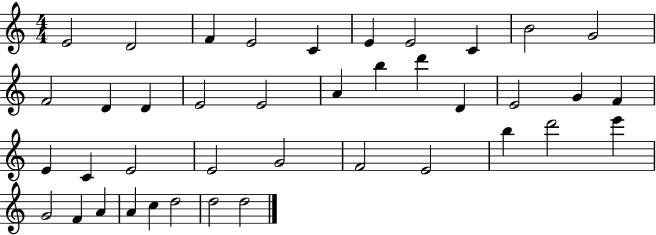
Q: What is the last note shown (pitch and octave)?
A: D5